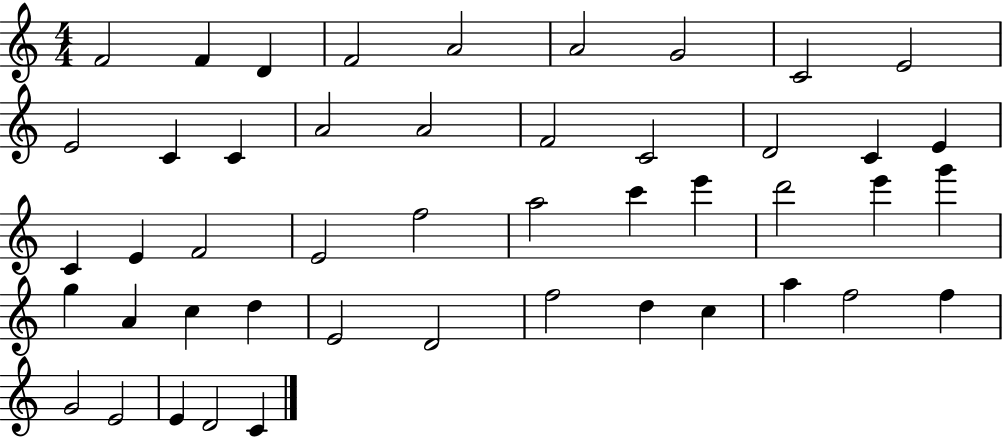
{
  \clef treble
  \numericTimeSignature
  \time 4/4
  \key c \major
  f'2 f'4 d'4 | f'2 a'2 | a'2 g'2 | c'2 e'2 | \break e'2 c'4 c'4 | a'2 a'2 | f'2 c'2 | d'2 c'4 e'4 | \break c'4 e'4 f'2 | e'2 f''2 | a''2 c'''4 e'''4 | d'''2 e'''4 g'''4 | \break g''4 a'4 c''4 d''4 | e'2 d'2 | f''2 d''4 c''4 | a''4 f''2 f''4 | \break g'2 e'2 | e'4 d'2 c'4 | \bar "|."
}